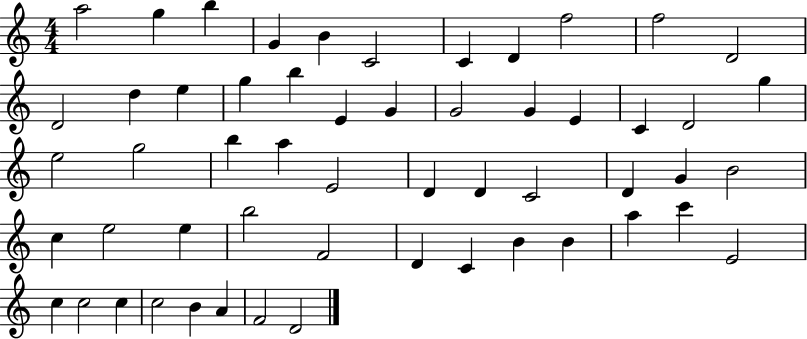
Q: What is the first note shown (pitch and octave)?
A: A5